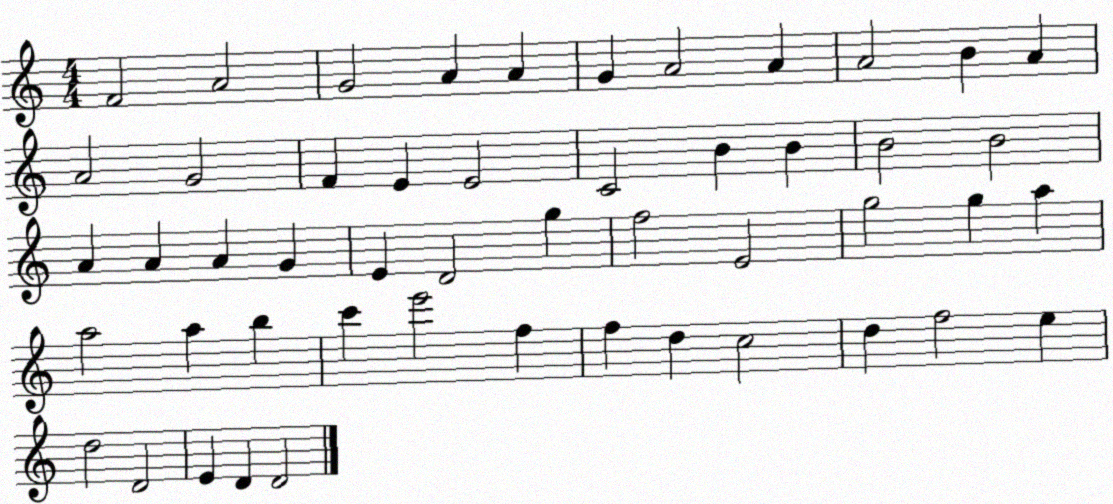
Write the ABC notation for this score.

X:1
T:
M:4/4
L:1/8
K:C
F4 A4 | G4 A2 A2 | G2 A4 A2 | A4 B2 A2 |
A4 G4 | F2 E2 E4 | C4 B2 B2 | B4 B4 |
A2 A2 A2 G2 | E2 D4 g2 | f4 E4 | g4 g2 a2 |
a4 a2 b2 | c'2 e'4 f2 | f2 d2 c4 | d2 f4 e2 |
d4 D4 | E2 D2 D4 |]